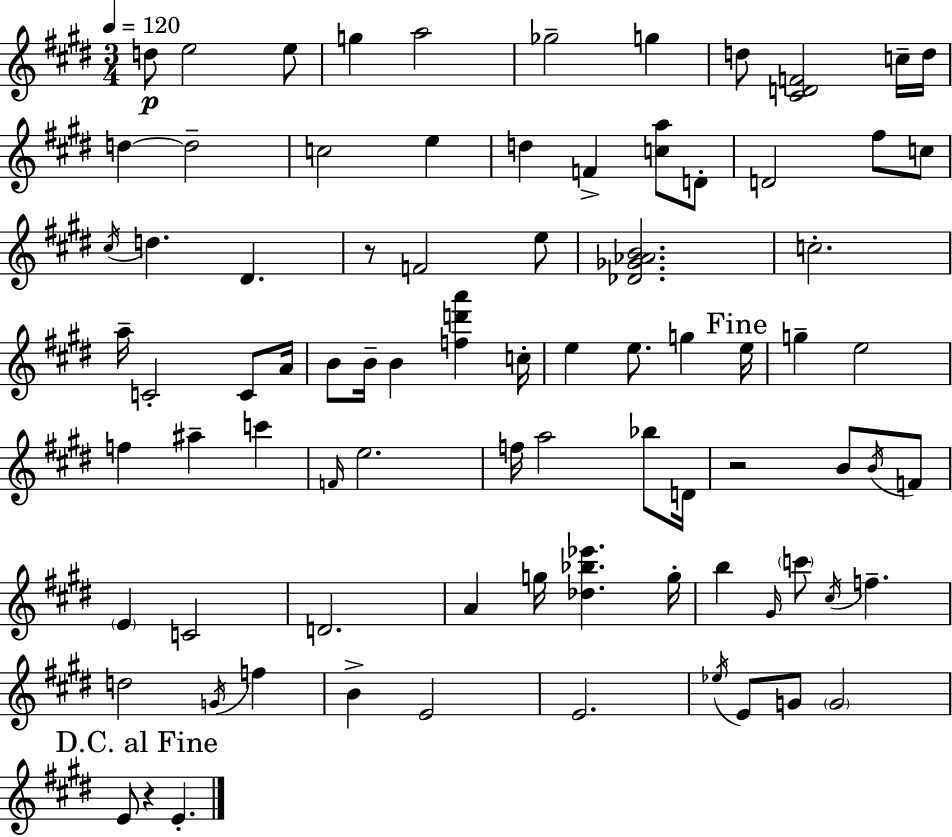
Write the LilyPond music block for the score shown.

{
  \clef treble
  \numericTimeSignature
  \time 3/4
  \key e \major
  \tempo 4 = 120
  d''8\p e''2 e''8 | g''4 a''2 | ges''2-- g''4 | d''8 <cis' d' f'>2 c''16-- d''16 | \break d''4~ d''2-- | c''2 e''4 | d''4 f'4-> <c'' a''>8 d'8-. | d'2 fis''8 c''8 | \break \acciaccatura { cis''16 } d''4. dis'4. | r8 f'2 e''8 | <des' ges' aes' b'>2. | c''2.-. | \break a''16-- c'2-. c'8 a'16 | b'8 b'16-- b'4 <f'' d''' a'''>4 c''16-. | e''4 e''8. g''4 e''16 | \once \override Score.RehearsalMark.break-visibility = #begin-of-line-invisible \once \override Score.RehearsalMark.self-alignment-X = #RIGHT \mark "Fine" g''4-- e''2 | \break f''4 ais''4-- c'''4 | \grace { f'16 } e''2. | f''16 a''2 bes''8 d'16 | r2 b'8 \acciaccatura { b'16 } f'8 | \break \parenthesize e'4 c'2 | d'2. | a'4 g''16 <des'' bes'' ees'''>4. g''16-. | b''4 \grace { gis'16 } \parenthesize c'''8 \acciaccatura { cis''16 } f''4.-- | \break d''2 \acciaccatura { g'16 } f''4 | b'4-> e'2 | e'2. | \acciaccatura { ees''16 } e'8 g'8 \parenthesize g'2 | \break e'8 r4 e'4.-. | \once \override Score.RehearsalMark.break-visibility = #begin-of-line-invisible \once \override Score.RehearsalMark.self-alignment-X = #RIGHT \mark "D.C. al Fine" \bar "|."
}